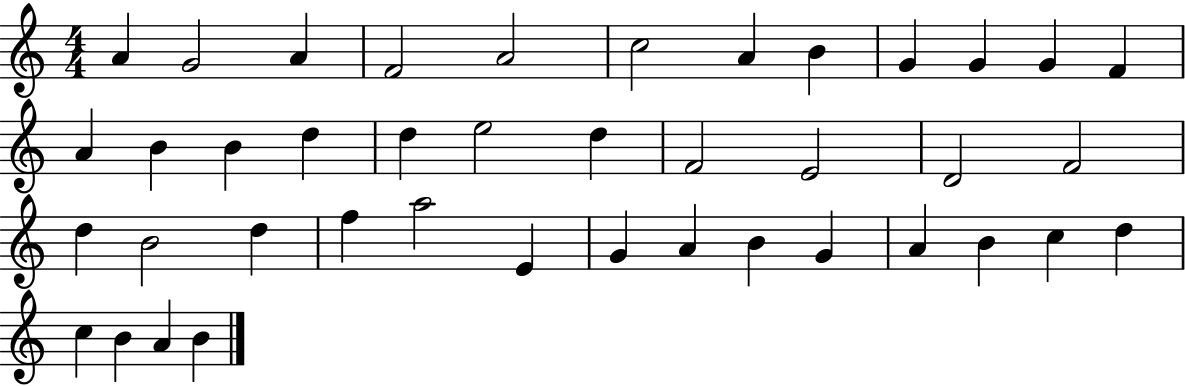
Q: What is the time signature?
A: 4/4